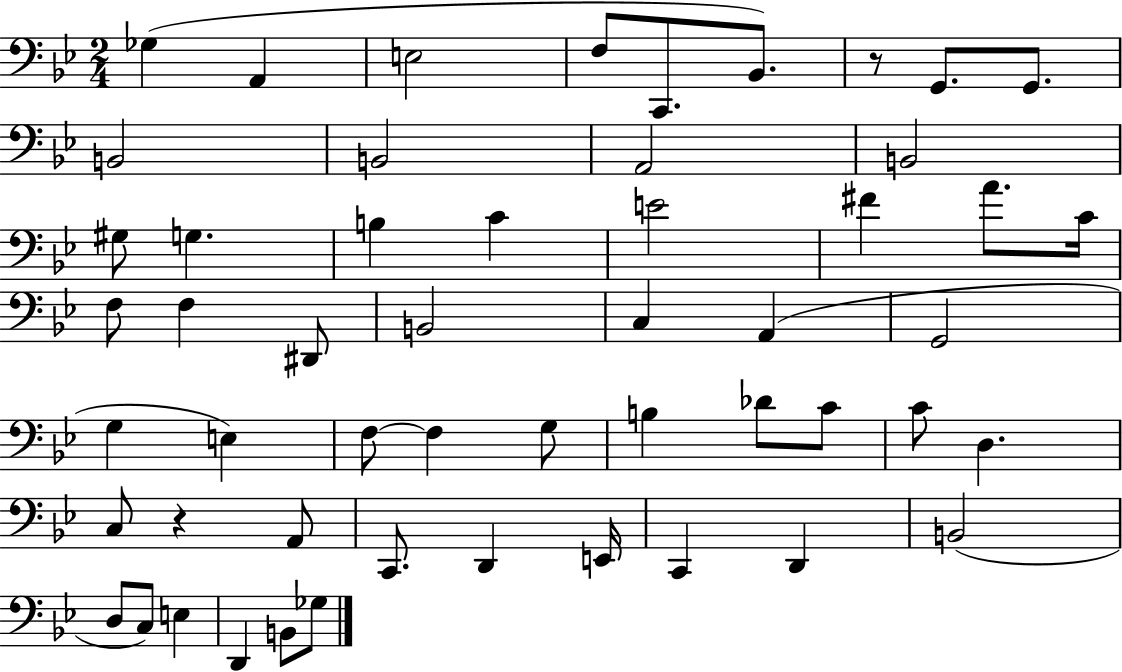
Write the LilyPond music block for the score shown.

{
  \clef bass
  \numericTimeSignature
  \time 2/4
  \key bes \major
  ges4( a,4 | e2 | f8 c,8. bes,8.) | r8 g,8. g,8. | \break b,2 | b,2 | a,2 | b,2 | \break gis8 g4. | b4 c'4 | e'2 | fis'4 a'8. c'16 | \break f8 f4 dis,8 | b,2 | c4 a,4( | g,2 | \break g4 e4) | f8~ f4 g8 | b4 des'8 c'8 | c'8 d4. | \break c8 r4 a,8 | c,8. d,4 e,16 | c,4 d,4 | b,2( | \break d8 c8) e4 | d,4 b,8 ges8 | \bar "|."
}